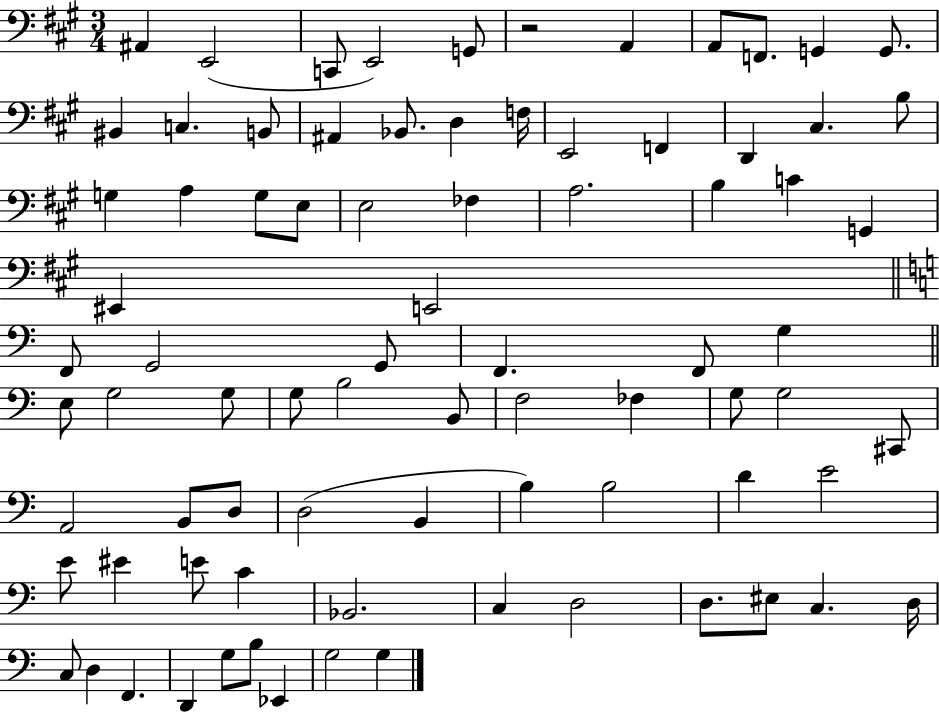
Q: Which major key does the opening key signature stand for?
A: A major